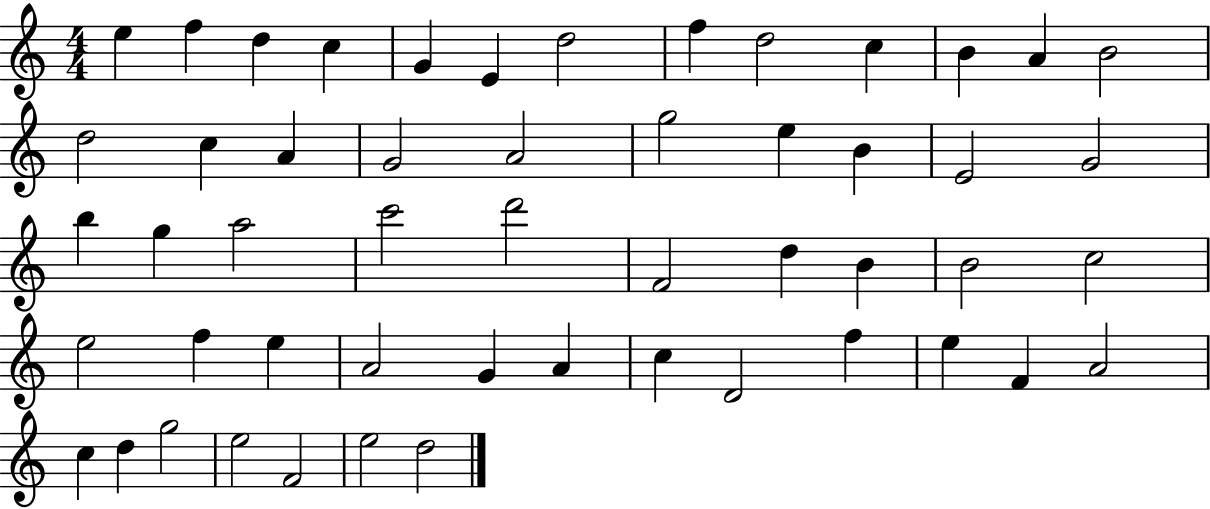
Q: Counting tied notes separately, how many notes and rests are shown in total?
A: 52